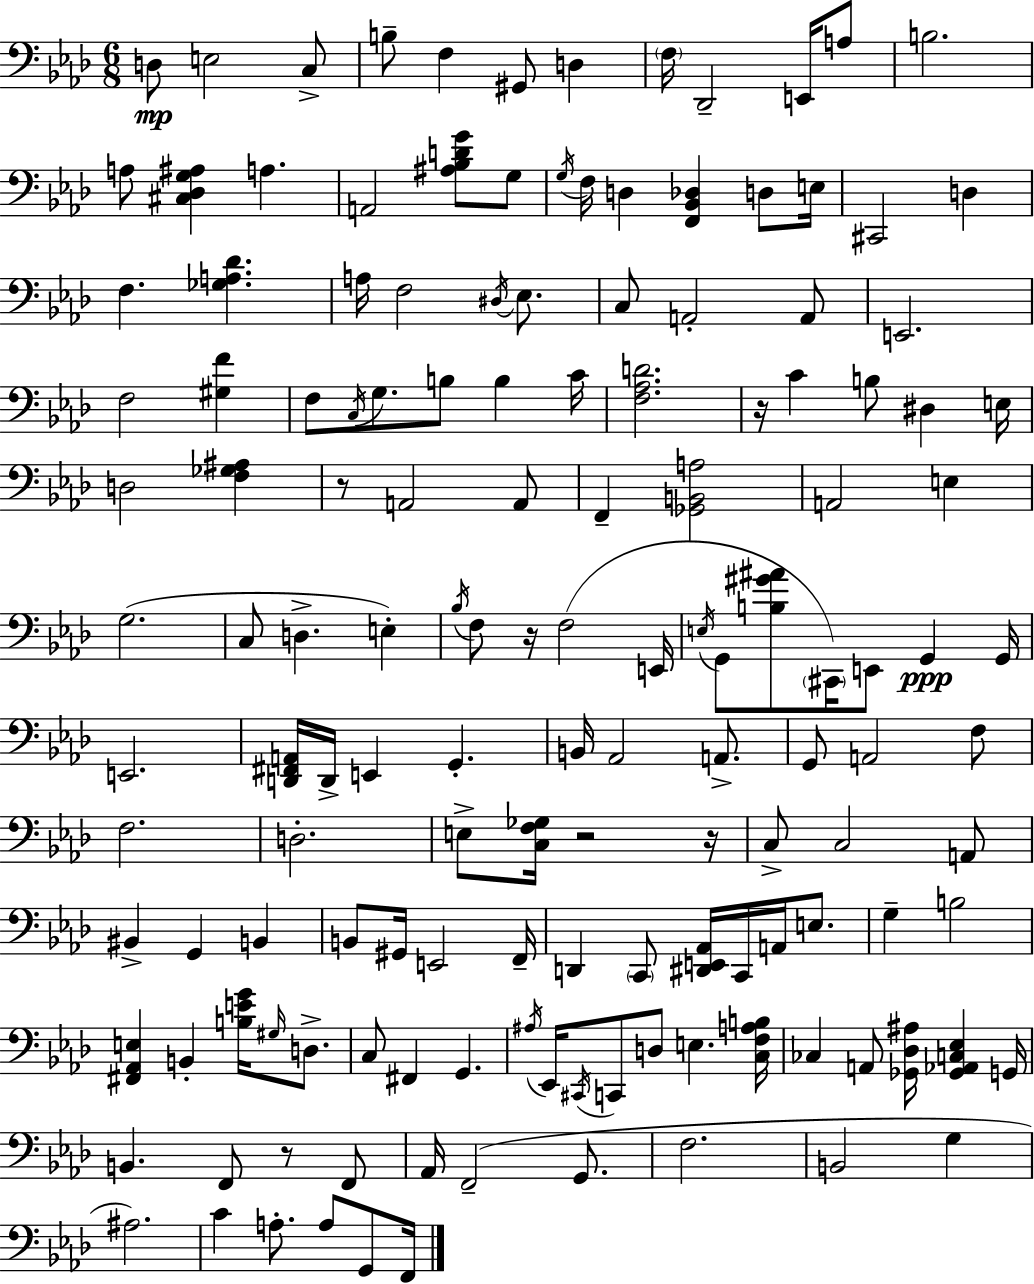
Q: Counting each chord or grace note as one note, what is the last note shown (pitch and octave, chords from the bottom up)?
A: F2